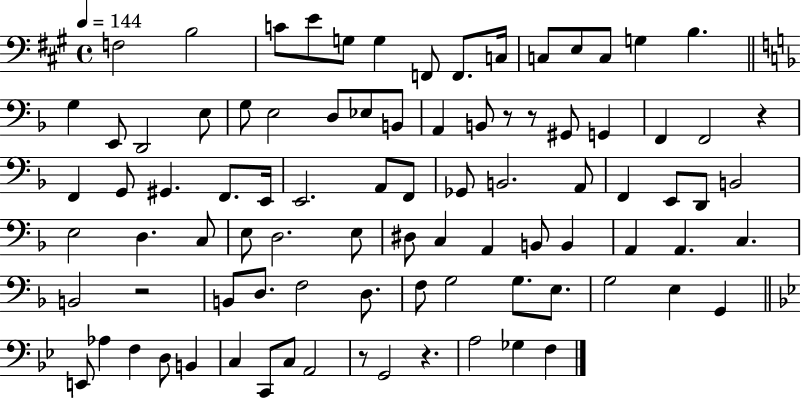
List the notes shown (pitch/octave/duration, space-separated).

F3/h B3/h C4/e E4/e G3/e G3/q F2/e F2/e. C3/s C3/e E3/e C3/e G3/q B3/q. G3/q E2/e D2/h E3/e G3/e E3/h D3/e Eb3/e B2/e A2/q B2/e R/e R/e G#2/e G2/q F2/q F2/h R/q F2/q G2/e G#2/q. F2/e. E2/s E2/h. A2/e F2/e Gb2/e B2/h. A2/e F2/q E2/e D2/e B2/h E3/h D3/q. C3/e E3/e D3/h. E3/e D#3/e C3/q A2/q B2/e B2/q A2/q A2/q. C3/q. B2/h R/h B2/e D3/e. F3/h D3/e. F3/e G3/h G3/e. E3/e. G3/h E3/q G2/q E2/e Ab3/q F3/q D3/e B2/q C3/q C2/e C3/e A2/h R/e G2/h R/q. A3/h Gb3/q F3/q